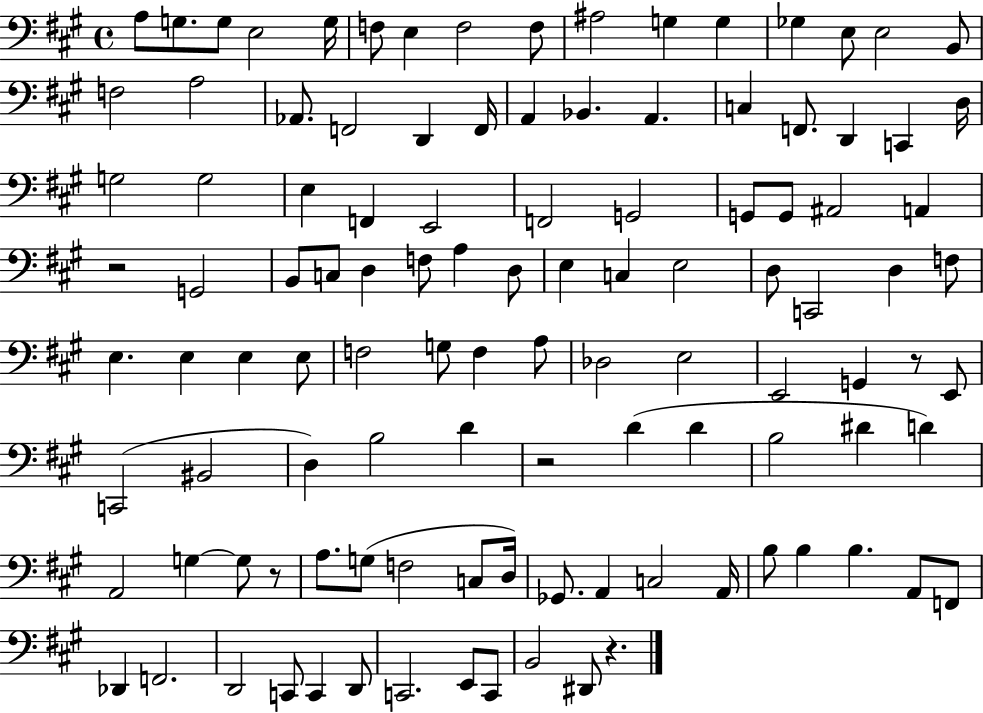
{
  \clef bass
  \time 4/4
  \defaultTimeSignature
  \key a \major
  a8 g8. g8 e2 g16 | f8 e4 f2 f8 | ais2 g4 g4 | ges4 e8 e2 b,8 | \break f2 a2 | aes,8. f,2 d,4 f,16 | a,4 bes,4. a,4. | c4 f,8. d,4 c,4 d16 | \break g2 g2 | e4 f,4 e,2 | f,2 g,2 | g,8 g,8 ais,2 a,4 | \break r2 g,2 | b,8 c8 d4 f8 a4 d8 | e4 c4 e2 | d8 c,2 d4 f8 | \break e4. e4 e4 e8 | f2 g8 f4 a8 | des2 e2 | e,2 g,4 r8 e,8 | \break c,2( bis,2 | d4) b2 d'4 | r2 d'4( d'4 | b2 dis'4 d'4) | \break a,2 g4~ g8 r8 | a8. g8( f2 c8 d16) | ges,8. a,4 c2 a,16 | b8 b4 b4. a,8 f,8 | \break des,4 f,2. | d,2 c,8 c,4 d,8 | c,2. e,8 c,8 | b,2 dis,8 r4. | \break \bar "|."
}